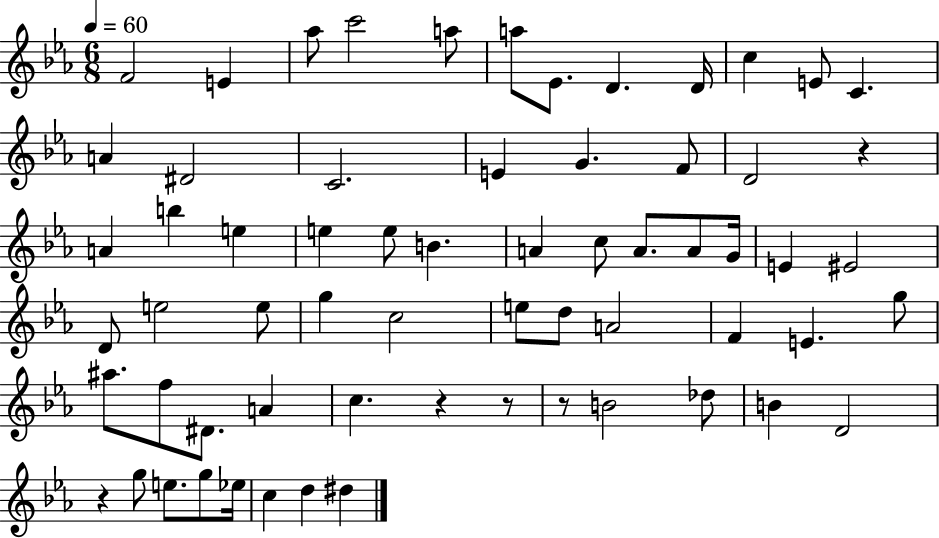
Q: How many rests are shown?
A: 5